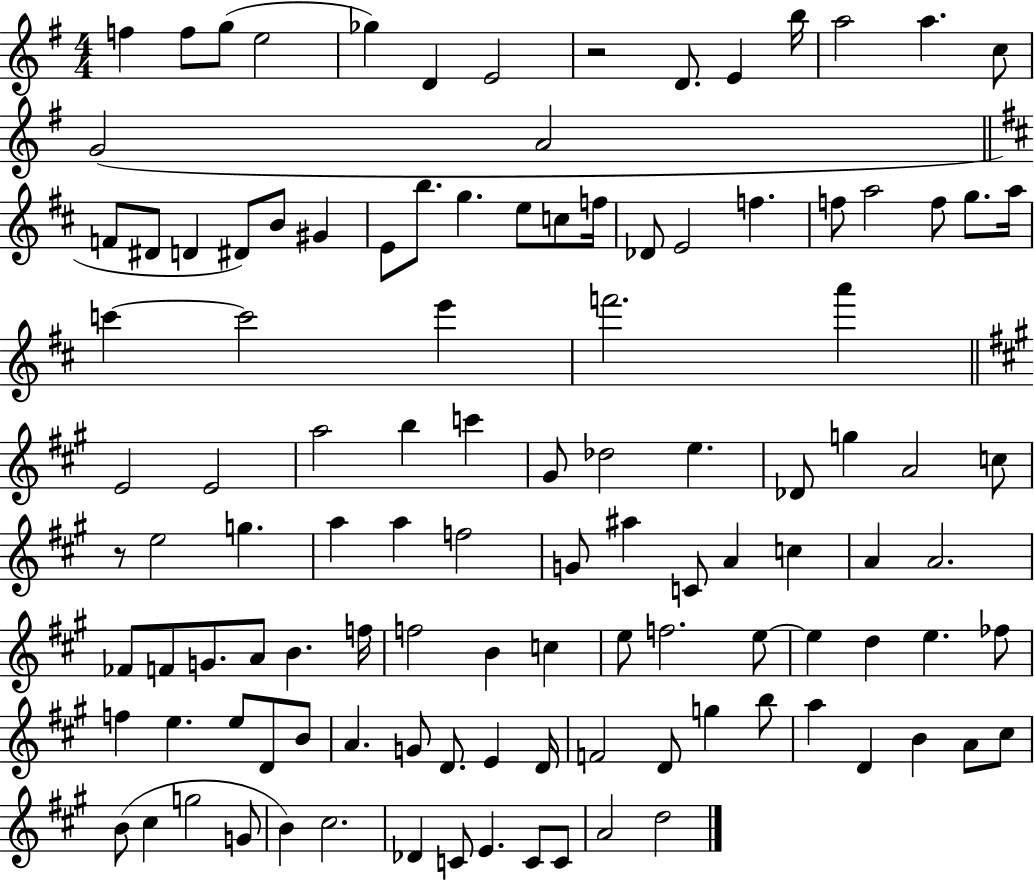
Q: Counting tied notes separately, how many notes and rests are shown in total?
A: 114